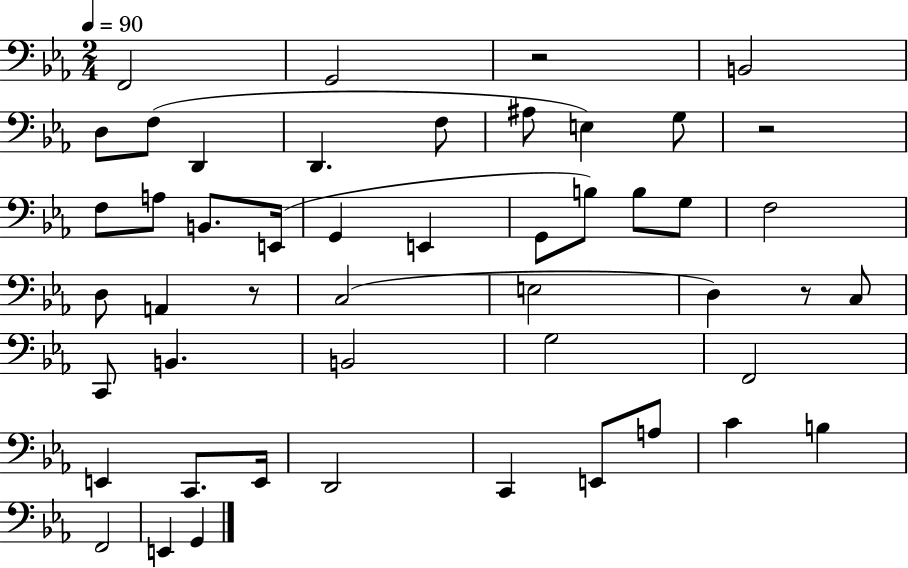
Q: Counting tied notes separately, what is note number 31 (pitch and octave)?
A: B2